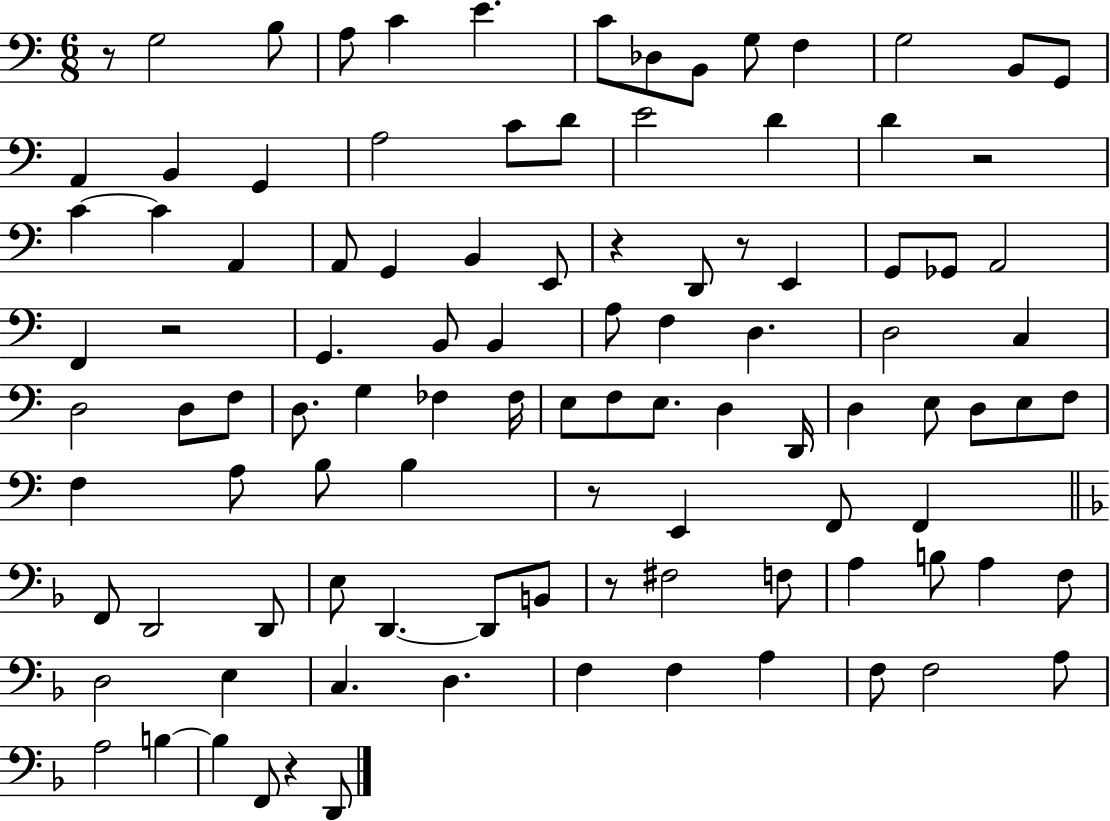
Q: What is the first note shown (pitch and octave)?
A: G3